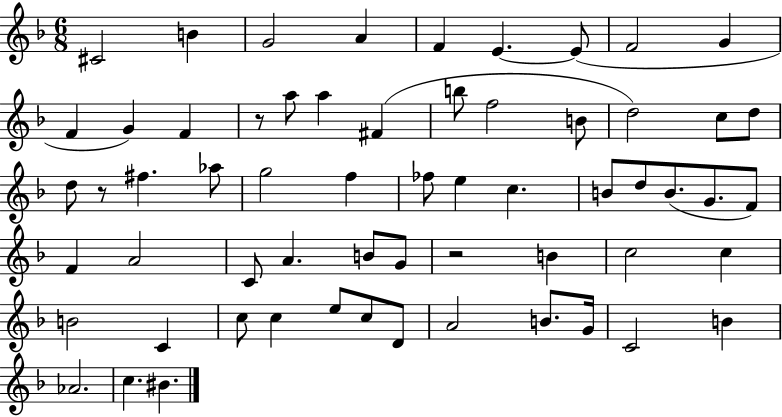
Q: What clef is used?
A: treble